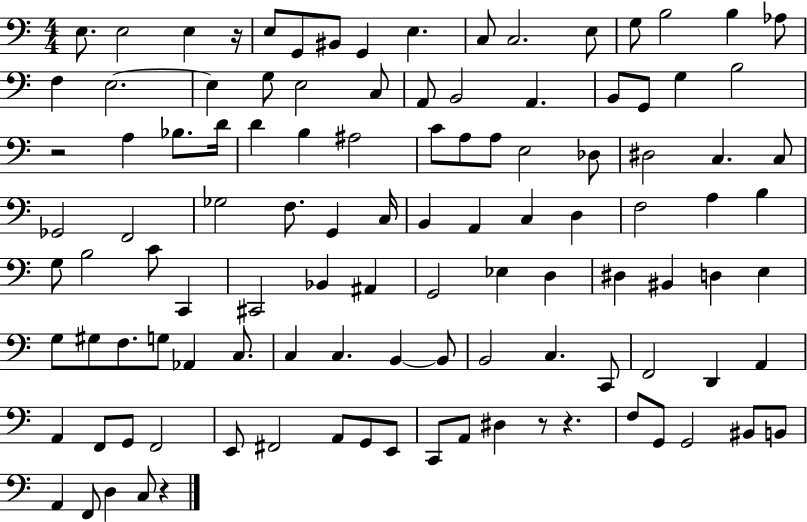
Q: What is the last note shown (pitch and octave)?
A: C3